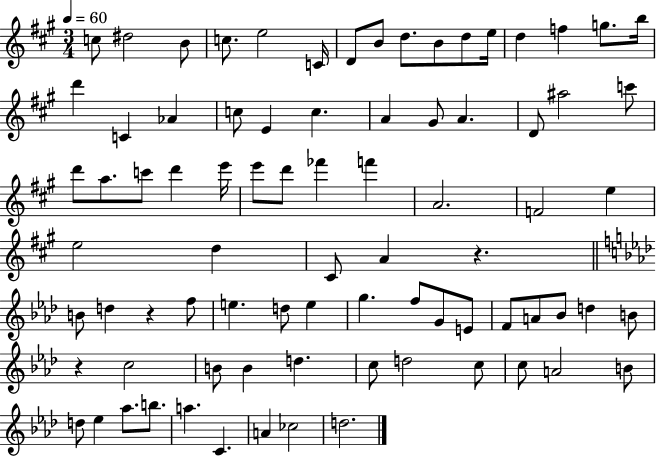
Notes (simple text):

C5/e D#5/h B4/e C5/e. E5/h C4/s D4/e B4/e D5/e. B4/e D5/e E5/s D5/q F5/q G5/e. B5/s D6/q C4/q Ab4/q C5/e E4/q C5/q. A4/q G#4/e A4/q. D4/e A#5/h C6/e D6/e A5/e. C6/e D6/q E6/s E6/e D6/e Fb6/q F6/q A4/h. F4/h E5/q E5/h D5/q C#4/e A4/q R/q. B4/e D5/q R/q F5/e E5/q. D5/e E5/q G5/q. F5/e G4/e E4/e F4/e A4/e Bb4/e D5/q B4/e R/q C5/h B4/e B4/q D5/q. C5/e D5/h C5/e C5/e A4/h B4/e D5/e Eb5/q Ab5/e. B5/e. A5/q. C4/q. A4/q Cb5/h D5/h.